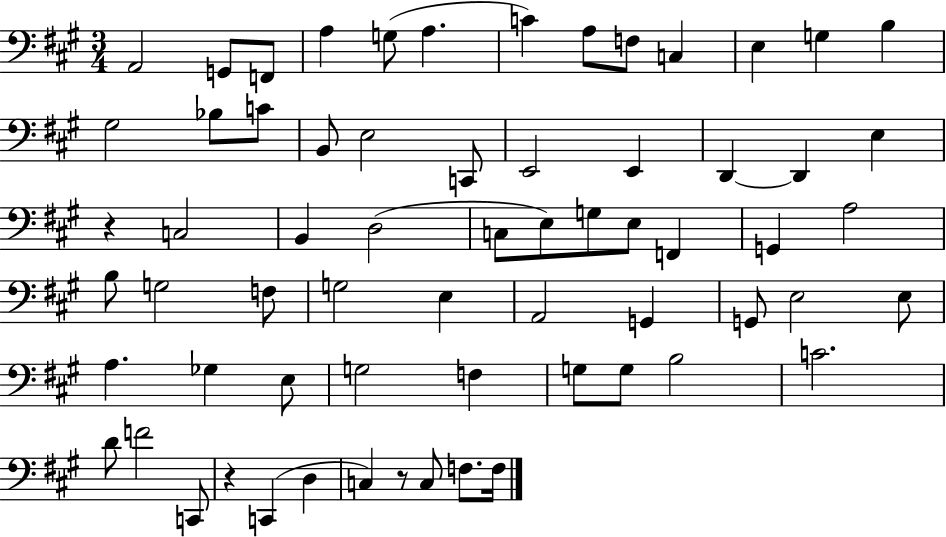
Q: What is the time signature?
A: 3/4